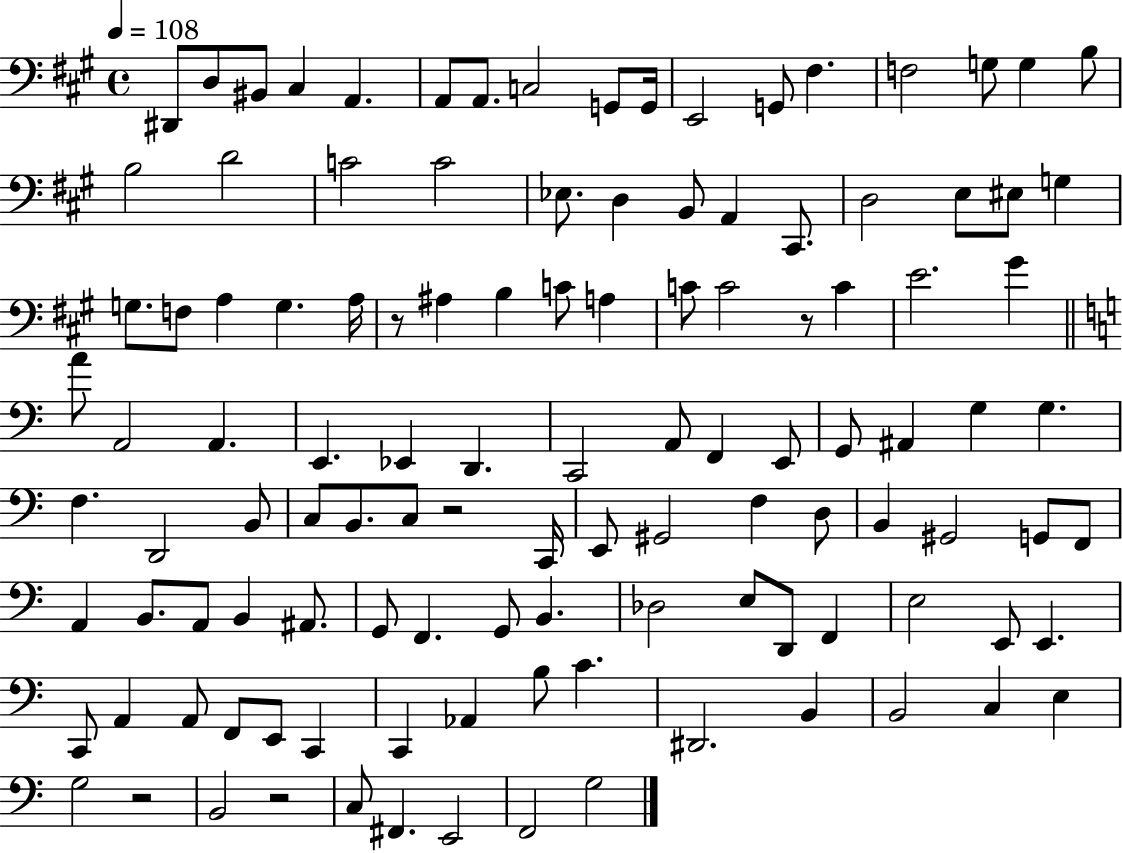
X:1
T:
M:C
L:1/8
Q:1/4=108
K:A clef=bass
^D,, =D, ^B,, C,2 A,,3 | A,, A,,3/2 =C,4 =G,, =G,,/2 | E,,4 =G,, F,3 | =F,4 =G, =G,2 B, |
B,4 D4 | =C4 =C4 | _E,3/2 D,2 B,, A,,2 C,,3/2 | D,4 E, ^E, =G,2 |
=G,3/2 =F, A,2 =G,3 A,/2 | z ^A,2 B,2 =C =A,2 | =C =C4 z =C2 | E6 G2 ||
K:C clef=bass
A A,,4 A,,3 | E,,3 _E,,2 D,,3 | C,,4 A,, F,,2 E,, | G,, ^A,,2 G,2 G,3 |
F,3 D,,4 B,, | C, B,,3/2 C, z4 C,,/2 | E,, ^G,,4 F,2 D, | B,,2 ^G,,4 =G,, F,, |
A,,2 B,,3/2 A,, B,,2 ^A,,3/2 | G,, F,,3 G,, B,,3 | _D,4 E, =D,, F,,2 | E,4 E,, E,,3 |
C,, A,,2 A,, F,, E,, C,,2 | C,,2 _A,,2 B, C3 | ^D,,6 B,,2 | B,,4 C,2 E,2 |
G,4 z4 | B,,4 z4 | C, ^F,,3 E,,4 | F,,4 G,4 |]